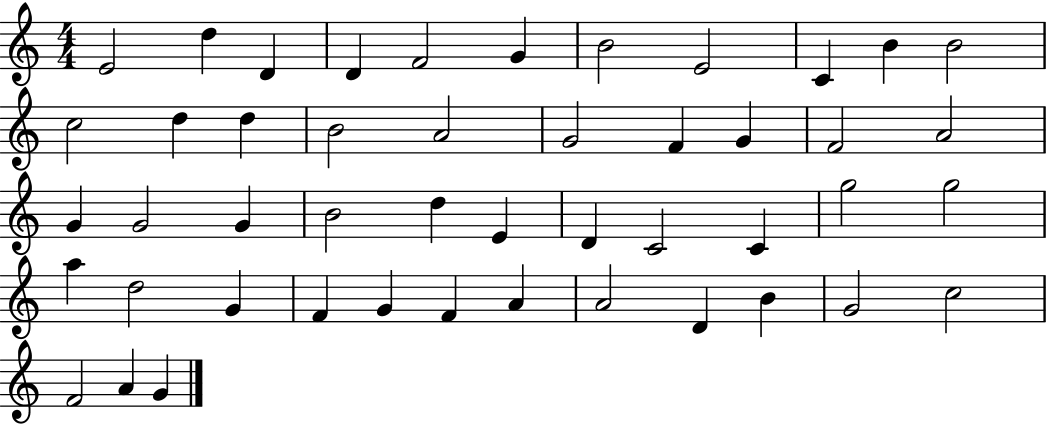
{
  \clef treble
  \numericTimeSignature
  \time 4/4
  \key c \major
  e'2 d''4 d'4 | d'4 f'2 g'4 | b'2 e'2 | c'4 b'4 b'2 | \break c''2 d''4 d''4 | b'2 a'2 | g'2 f'4 g'4 | f'2 a'2 | \break g'4 g'2 g'4 | b'2 d''4 e'4 | d'4 c'2 c'4 | g''2 g''2 | \break a''4 d''2 g'4 | f'4 g'4 f'4 a'4 | a'2 d'4 b'4 | g'2 c''2 | \break f'2 a'4 g'4 | \bar "|."
}